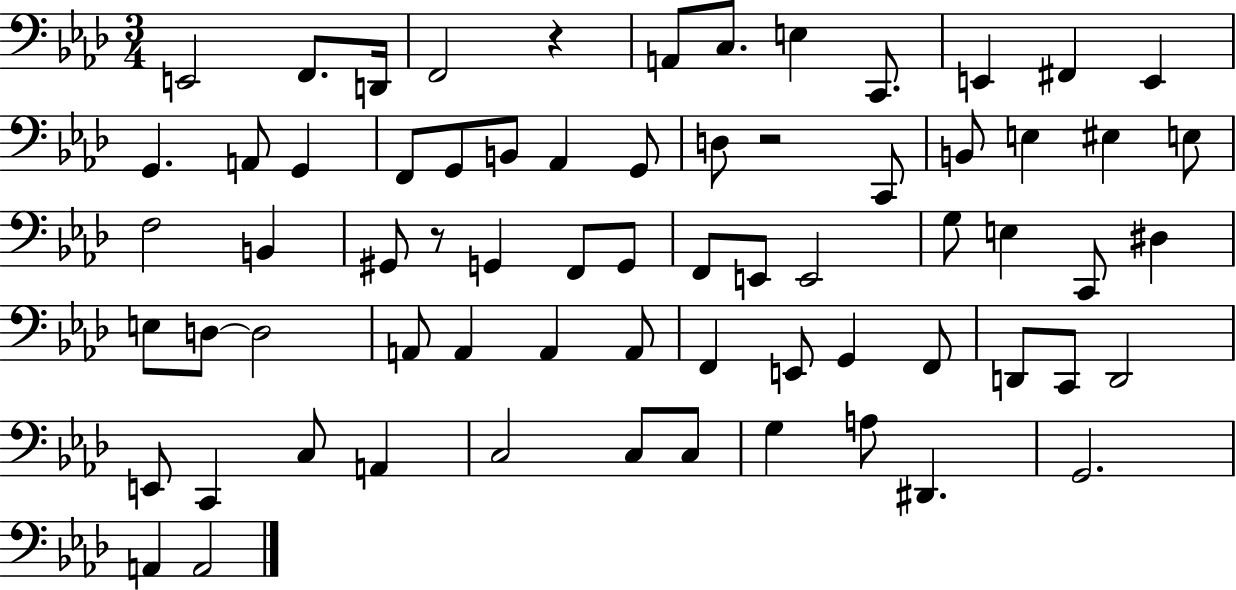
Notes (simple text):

E2/h F2/e. D2/s F2/h R/q A2/e C3/e. E3/q C2/e. E2/q F#2/q E2/q G2/q. A2/e G2/q F2/e G2/e B2/e Ab2/q G2/e D3/e R/h C2/e B2/e E3/q E#3/q E3/e F3/h B2/q G#2/e R/e G2/q F2/e G2/e F2/e E2/e E2/h G3/e E3/q C2/e D#3/q E3/e D3/e D3/h A2/e A2/q A2/q A2/e F2/q E2/e G2/q F2/e D2/e C2/e D2/h E2/e C2/q C3/e A2/q C3/h C3/e C3/e G3/q A3/e D#2/q. G2/h. A2/q A2/h